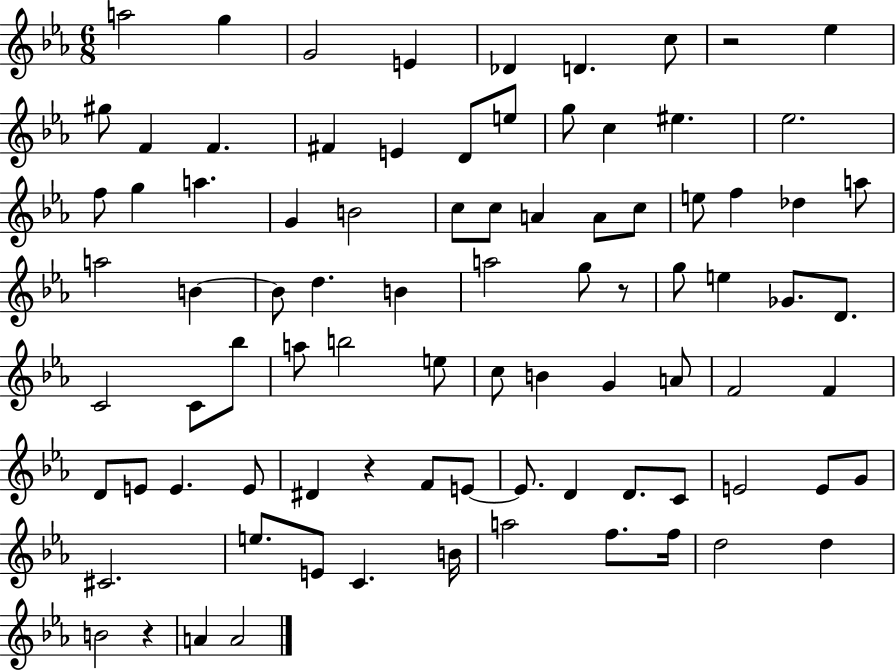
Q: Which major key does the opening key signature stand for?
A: Eb major